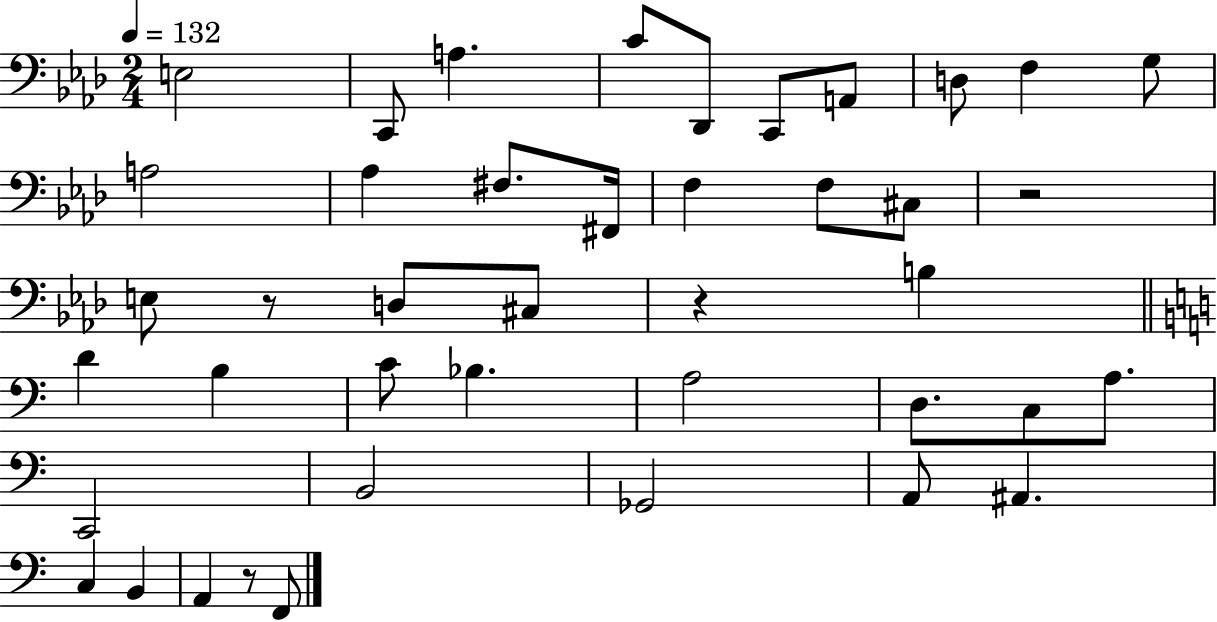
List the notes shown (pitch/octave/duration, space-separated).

E3/h C2/e A3/q. C4/e Db2/e C2/e A2/e D3/e F3/q G3/e A3/h Ab3/q F#3/e. F#2/s F3/q F3/e C#3/e R/h E3/e R/e D3/e C#3/e R/q B3/q D4/q B3/q C4/e Bb3/q. A3/h D3/e. C3/e A3/e. C2/h B2/h Gb2/h A2/e A#2/q. C3/q B2/q A2/q R/e F2/e